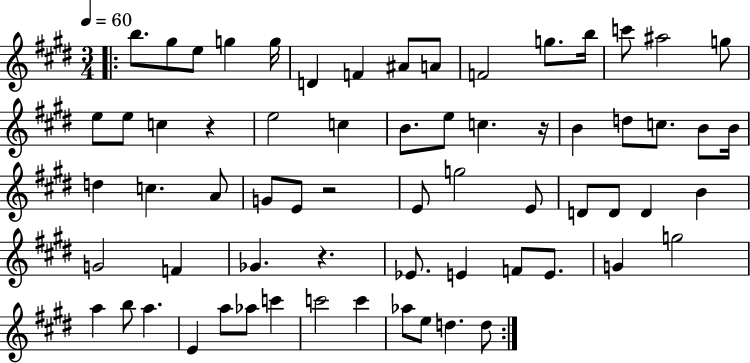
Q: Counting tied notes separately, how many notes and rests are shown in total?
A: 66